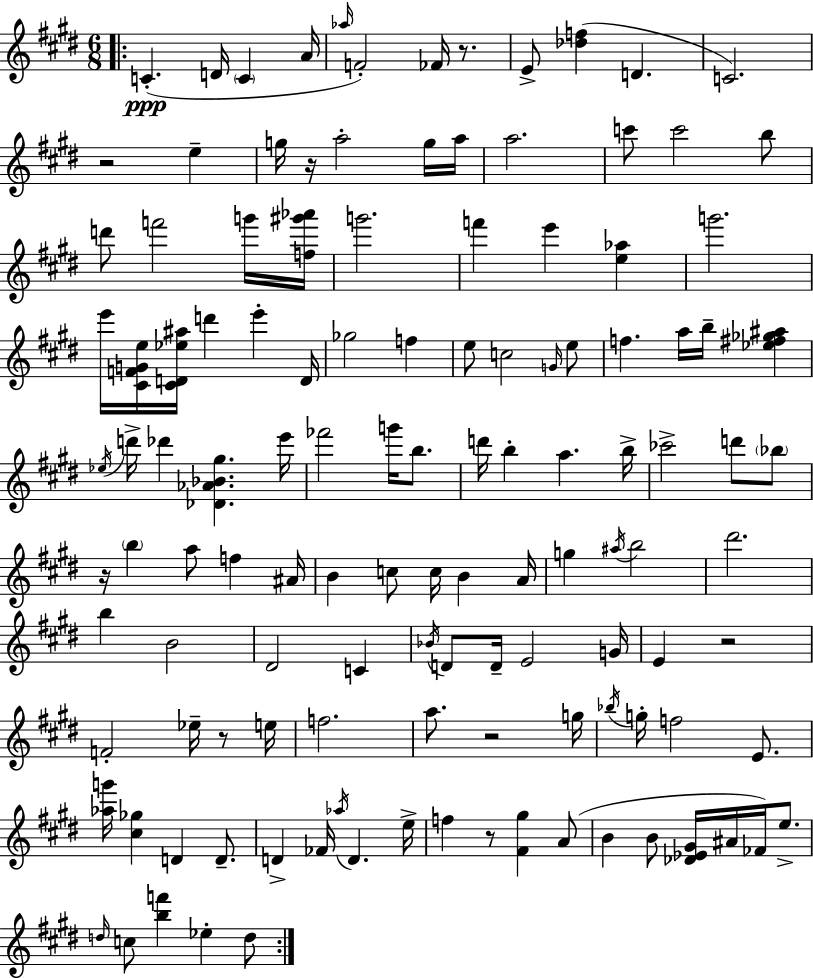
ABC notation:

X:1
T:
M:6/8
L:1/8
K:E
|: (!ppp!.=C3 =D/2 =C2 A/2 | {_a/2} .=F4) _F/2 z3/2 | !accent!E ([_d=f]2 =D3 | =C6) |
z4 !tenuto!e2 | =g/2 z/2 .a4 =g/2 a/2 | a6 | =c' =c'4 b |
=d' =f'4 =g'/2 [=f^g'_a']/2 | =g'6 | =f'2 e'2 [e_a]2 | =g'6 |
e'/2 [C=F=Ge]/2 [C=D_e^a]/2 =d'2 .=e'2 =D/2 | _g4 =f2 | e =c4 {=G/2} e | =f3 a/2 !tenuto!b/2 [_e^f_g^a]2 |
{/_e/2} !accent!=d'/2 _d'2 [_D_A_Bg]3 =e'/2 | _f'4 =g'/2 b3/2 | =d'/2 .b2 a3 !accent!b/2 | !accent!_c'4 =d' _b |
z/2 b2 a =f2 ^A/2 | B2 =c =c/2 B2 A/2 | =g2 {/^a/2} b4 | d'6 |
b2 B4 | D4 =C2 | {/_B/2} =D !tenuto!=D/2 E4 =G/2 | E2 z4 |
.=F4 !tenuto!_e/2 z =e/2 | =f6 | a3/2 z4 =g/2 | {/_b/2} .=g/2 =f4 E3/2 |
[_a=g']/2 [c_g]2 =D2 !tenuto!=D3/2 | !accent!=D2 _F/2 {/_a/2} =D3 !accent!e/2 | =f2 z [^Fg]2 (A | B2 B [_D_EG]/2 ^A/2 _F/2) !accent!=e3/2 |
{=d/2} =c [b=f']2 ._e2 =d :|